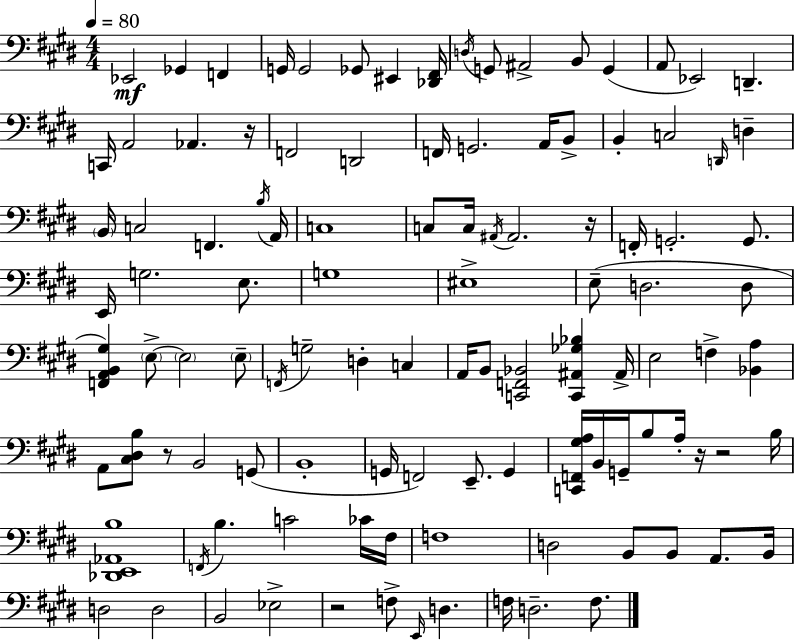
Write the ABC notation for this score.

X:1
T:
M:4/4
L:1/8
Q:1/4=80
K:E clef=bass
!mf!_E,,4 _G,,2 =F,,2 | =G,,/2 =G,,4 _G,, ^E,,2 [_D,,F,,]/2 | {/=D,/2} =G,, !accent!^A,,4 B,, (=G,,2 | A,, _E,,4) !tenuto!=D,,3 |
=C,,/2 A,,4 _A,,3 z/2 | =F,,4 =D,,4 | =F,,/2 =G,,6 A,,/2 !accent!B,, | .B,,2 =C,4 {=D,,/2} !tenuto!=D,2 |
B,,/2 =C,4 =F,,3 {/B,/2} A,,/2 | =C,8 | =C, =C,/2 {/^A,,/2} ^A,,6 z/2 | .=F,,/2 .=G,,6 =G,,3/2 |
E,,/2 =G,6 E,3/2 | =G,8 | !accent!^E,8 | (!tenuto!E, =D,6 =D, |
[=F,,A,,B,,G,]2) !accent!E,- E,4 !tenuto!E, | {/=F,,/2} !tenuto!=G,4 .=D,2 =C,2 | A,,/2 B,, [=C,,=F,,_B,,]4 [=C,,^A,,_G,_B,]2 !accent!^A,,/2 | E,4 !accent!=F,2 [_B,,A,]2 |
A,, [C,D,B,] z B,,4 (=G,, | .B,,8 | =G,,/2 =F,,4) !tenuto!E,,3/2 =G,,2 | [=C,,=F,,G,A,]/2 B,,/2 !tenuto!=G,,/2 B, .A,/2 z/2 z4 B,/2 |
[_D,,E,,_A,,B,]8 | {/=F,,/2} B,3 =C4 _C/2 ^F,/2 | =F,8 | =D,4 B,, B,, A,,3/2 B,,/2 |
=D,4 =D,4 | B,,4 !accent!_E,4 | z4 !accent!=F, {E,,/2} =D,3 | =F,/2 !tenuto!=D,6 =F,3/2 |]